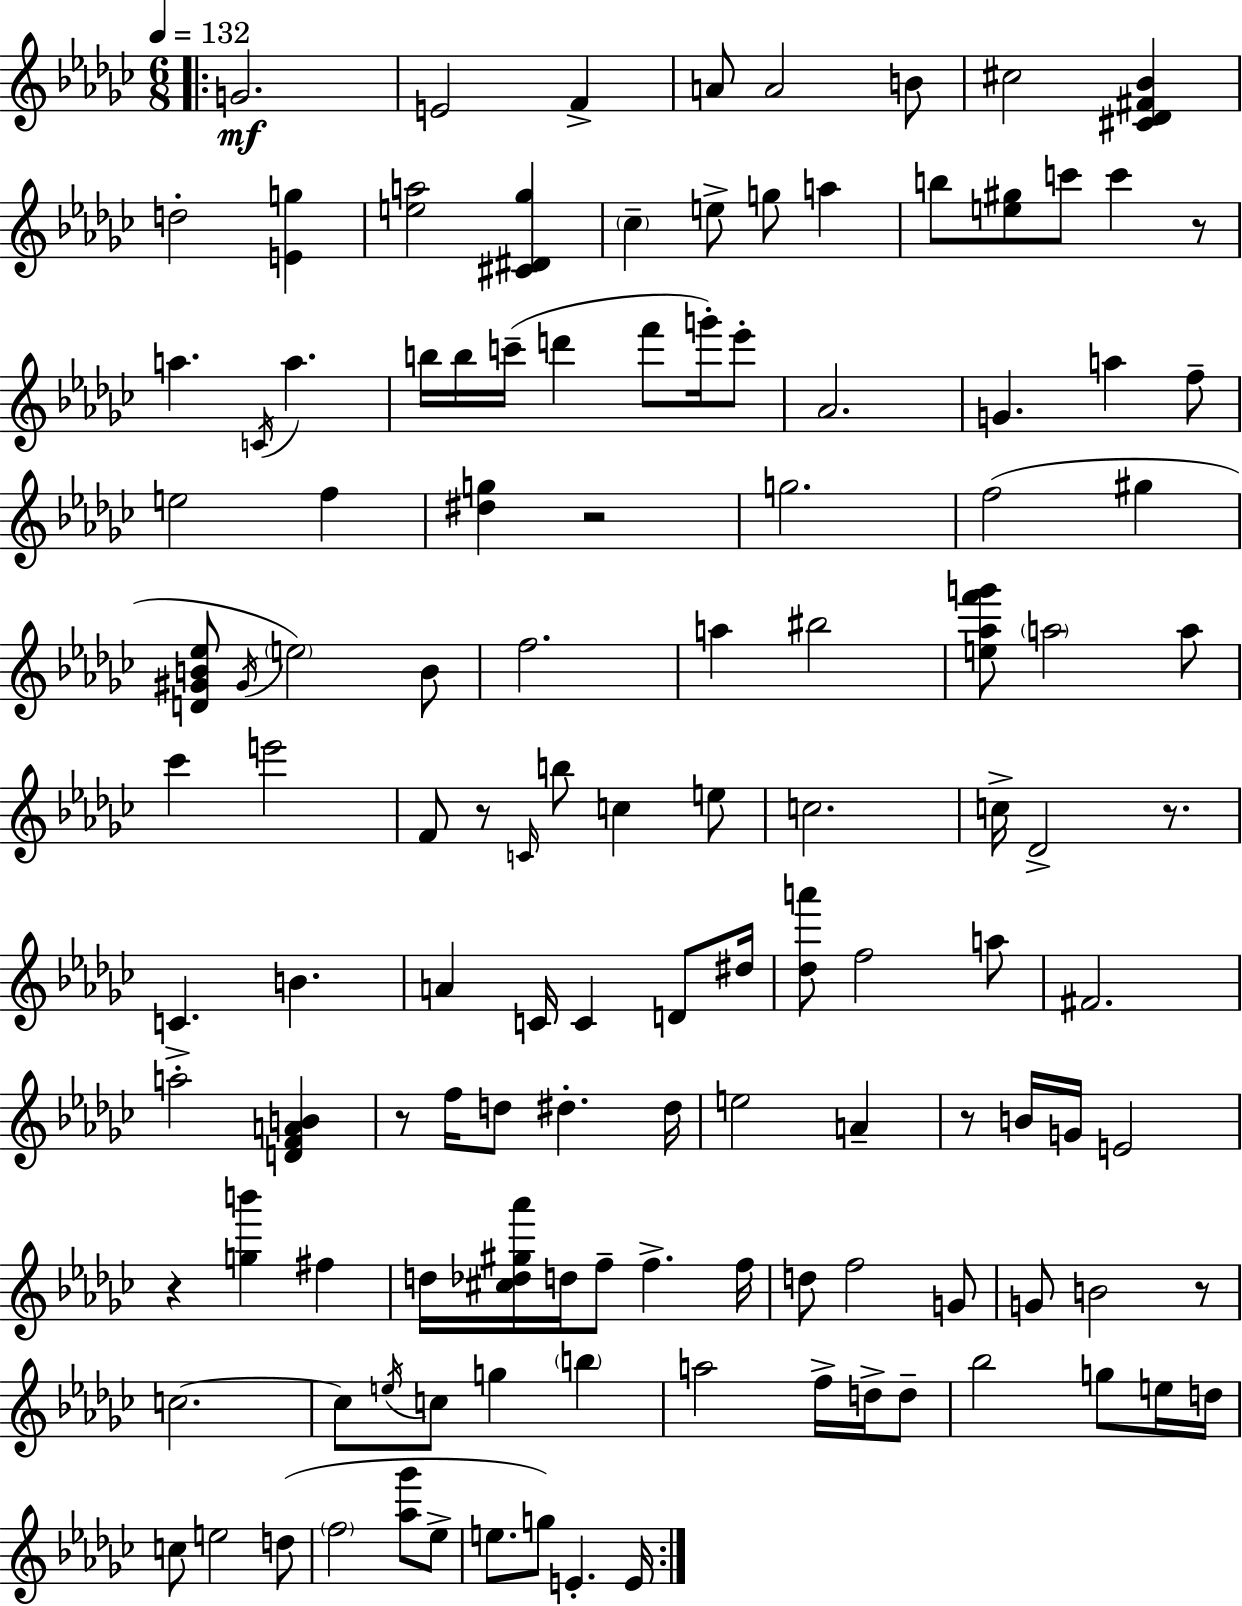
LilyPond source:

{
  \clef treble
  \numericTimeSignature
  \time 6/8
  \key ees \minor
  \tempo 4 = 132
  \repeat volta 2 { \bar ".|:" g'2.\mf | e'2 f'4-> | a'8 a'2 b'8 | cis''2 <cis' des' fis' bes'>4 | \break d''2-. <e' g''>4 | <e'' a''>2 <cis' dis' ges''>4 | \parenthesize ces''4-- e''8-> g''8 a''4 | b''8 <e'' gis''>8 c'''8 c'''4 r8 | \break a''4. \acciaccatura { c'16 } a''4. | b''16 b''16 c'''16--( d'''4 f'''8 g'''16-.) ees'''8-. | aes'2. | g'4. a''4 f''8-- | \break e''2 f''4 | <dis'' g''>4 r2 | g''2. | f''2( gis''4 | \break <d' gis' b' ees''>8 \acciaccatura { gis'16 } \parenthesize e''2) b'8 | f''2. | a''4 bis''2 | <e'' aes'' f''' g'''>8 \parenthesize a''2 a''8 | \break ces'''4 e'''2 | f'8 r8 \grace { c'16 } b''8 c''4 e''8 | c''2. | c''16-> des'2-> r8. | \break c'4.-> b'4. | a'4 c'16 c'4 d'8 dis''16 | <des'' a'''>8 f''2 a''8 | fis'2. | \break a''2-. <d' f' a' b'>4 | r8 f''16 d''8 dis''4.-. dis''16 | e''2 a'4-- | r8 b'16 g'16 e'2 | \break r4 <g'' b'''>4 fis''4 | d''16 <cis'' des'' gis'' aes'''>16 d''16 f''8-- f''4.-> f''16 | d''8 f''2 g'8 | g'8 b'2 r8 | \break c''2.~ | c''8 \acciaccatura { e''16 } c''8 g''4 \parenthesize b''4 | a''2 f''16-> d''16-> d''8-- | bes''2 g''8 e''16 d''16 | \break c''8 e''2 d''8( | \parenthesize f''2 <aes'' ges'''>8 ees''8-> | e''8. g''8) e'4.-. e'16 | }
}